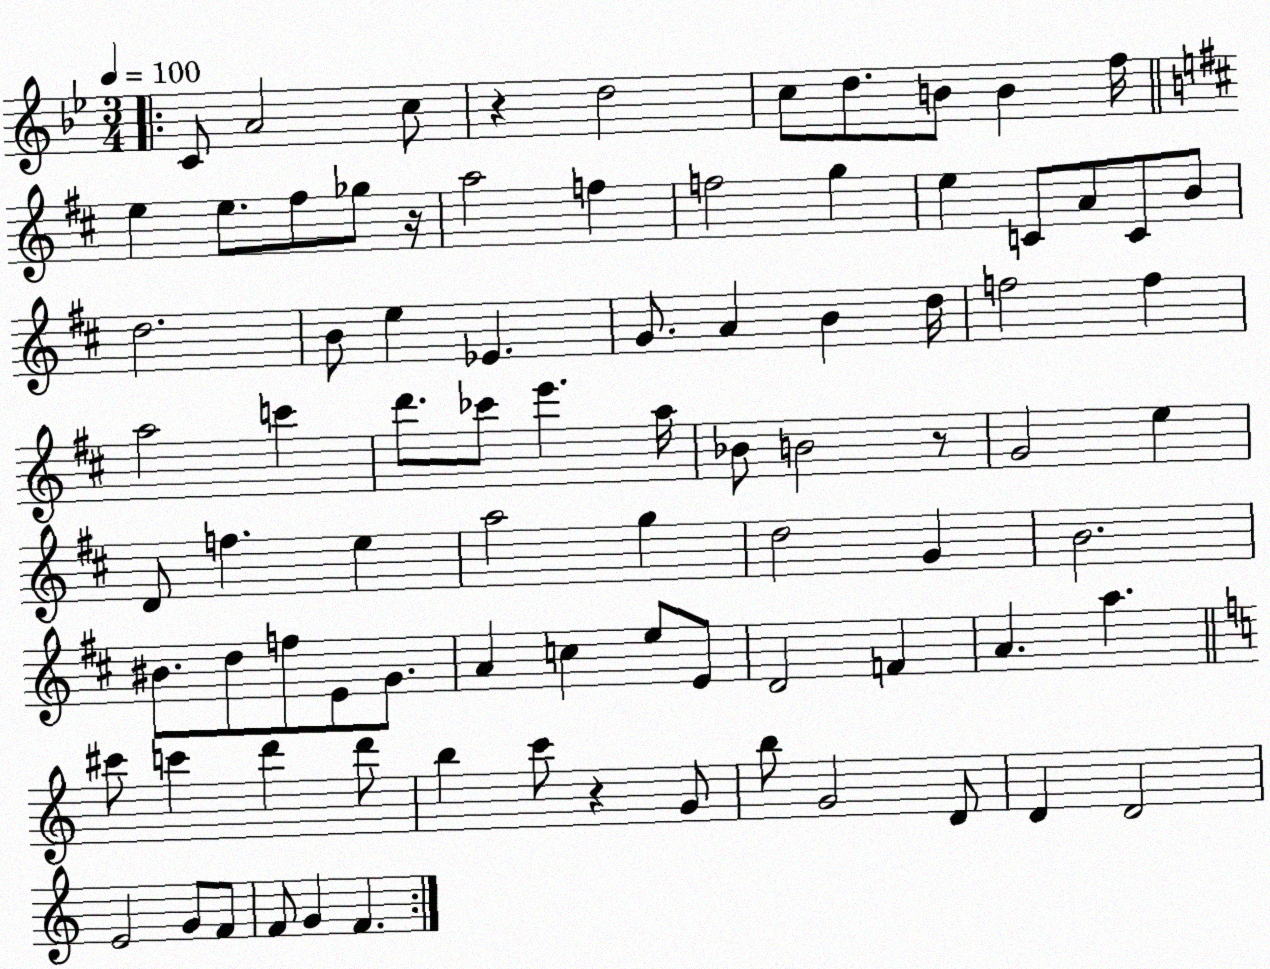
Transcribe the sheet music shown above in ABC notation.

X:1
T:
M:3/4
L:1/8
Q:1/4=100
K:Bb
|: C A4 c | z2 d4 | c d3/2 =B =B2 f/2 ||
K:Bm
e2 e3/2 f _g z/2 | a4 =f2 | =f4 g2 | e2 =C A =C B |
d6 | B e2 _E3 | G3/2 A2 B2 d/2 | =f4 =f2 |
a4 =c'2 | d'3/2 _c' e'3 a/2 | _B =B4 z | G4 e2 |
D =f3 e2 | a4 g2 | d4 G2 | B6 |
^B3/2 d =f E G3/2 | A2 =c2 e E | D4 =F2 | A3 a3 ||
K:C
^c' =c'2 d'2 d' | b2 c' z2 G | b G4 D | D2 D4 |
E4 G F | F G2 F3 :|